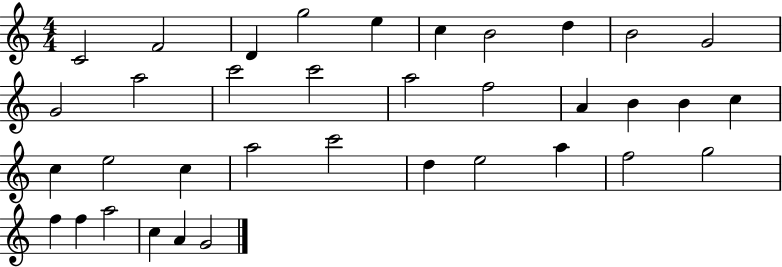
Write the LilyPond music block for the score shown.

{
  \clef treble
  \numericTimeSignature
  \time 4/4
  \key c \major
  c'2 f'2 | d'4 g''2 e''4 | c''4 b'2 d''4 | b'2 g'2 | \break g'2 a''2 | c'''2 c'''2 | a''2 f''2 | a'4 b'4 b'4 c''4 | \break c''4 e''2 c''4 | a''2 c'''2 | d''4 e''2 a''4 | f''2 g''2 | \break f''4 f''4 a''2 | c''4 a'4 g'2 | \bar "|."
}